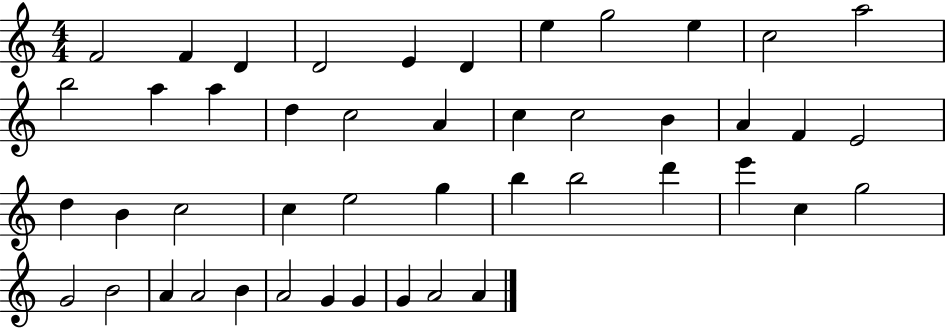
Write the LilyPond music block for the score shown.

{
  \clef treble
  \numericTimeSignature
  \time 4/4
  \key c \major
  f'2 f'4 d'4 | d'2 e'4 d'4 | e''4 g''2 e''4 | c''2 a''2 | \break b''2 a''4 a''4 | d''4 c''2 a'4 | c''4 c''2 b'4 | a'4 f'4 e'2 | \break d''4 b'4 c''2 | c''4 e''2 g''4 | b''4 b''2 d'''4 | e'''4 c''4 g''2 | \break g'2 b'2 | a'4 a'2 b'4 | a'2 g'4 g'4 | g'4 a'2 a'4 | \break \bar "|."
}